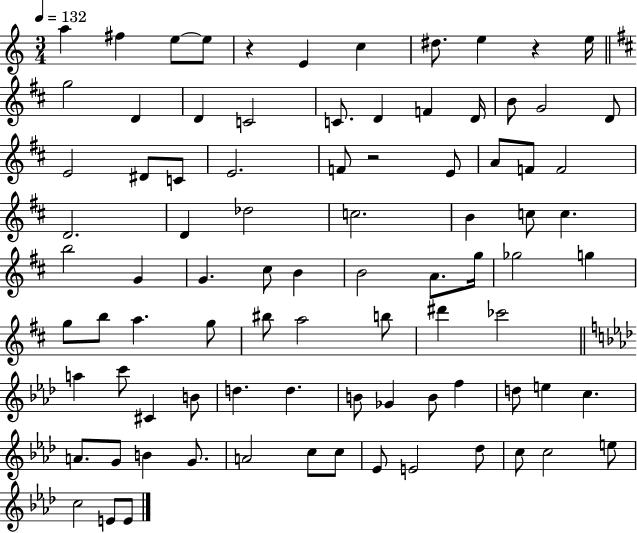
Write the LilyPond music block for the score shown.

{
  \clef treble
  \numericTimeSignature
  \time 3/4
  \key c \major
  \tempo 4 = 132
  a''4 fis''4 e''8~ e''8 | r4 e'4 c''4 | dis''8. e''4 r4 e''16 | \bar "||" \break \key d \major g''2 d'4 | d'4 c'2 | c'8. d'4 f'4 d'16 | b'8 g'2 d'8 | \break e'2 dis'8 c'8 | e'2. | f'8 r2 e'8 | a'8 f'8 f'2 | \break d'2. | d'4 des''2 | c''2. | b'4 c''8 c''4. | \break b''2 g'4 | g'4. cis''8 b'4 | b'2 a'8. g''16 | ges''2 g''4 | \break g''8 b''8 a''4. g''8 | bis''8 a''2 b''8 | dis'''4 ces'''2 | \bar "||" \break \key aes \major a''4 c'''8 cis'4 b'8 | d''4. d''4. | b'8 ges'4 b'8 f''4 | d''8 e''4 c''4. | \break a'8. g'8 b'4 g'8. | a'2 c''8 c''8 | ees'8 e'2 des''8 | c''8 c''2 e''8 | \break c''2 e'8 e'8 | \bar "|."
}